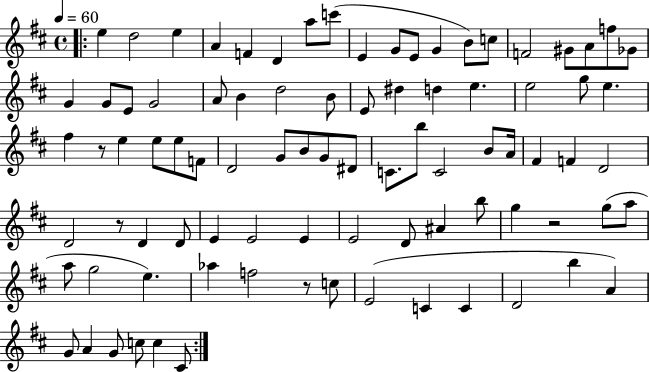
X:1
T:
M:C
L:1/8
Q:1/4=60
K:D
|: e2 d4 e2 | A2 =F2 D2 a (=c' | E2 G E G2 B) =c | =F4 ^G A =f _G |
G2 G E G4 | A B2 d4 B | E ^d2 =d2 e3 | e4 g e3 |
f2 z e2 e e =F | D4 G B G ^D | =C3/2 b =C4 B A/2 | F2 =F2 D4 |
D4 z D2 D | E2 E4 E2 | E4 D ^A2 b | g2 z4 (g a |
a g4 e3) | _a2 =f4 z =c | (E4 =C2 =C2 | D4 b2 A2) |
G A2 G =c =c2 ^C :|